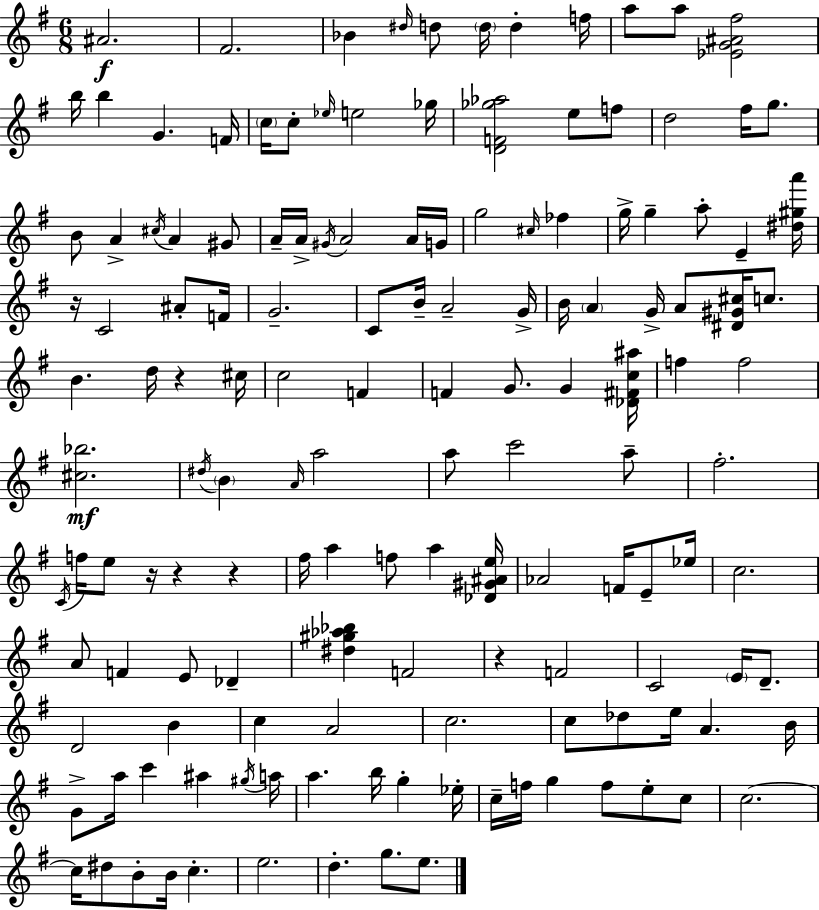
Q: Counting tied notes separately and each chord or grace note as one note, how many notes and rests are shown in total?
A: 144